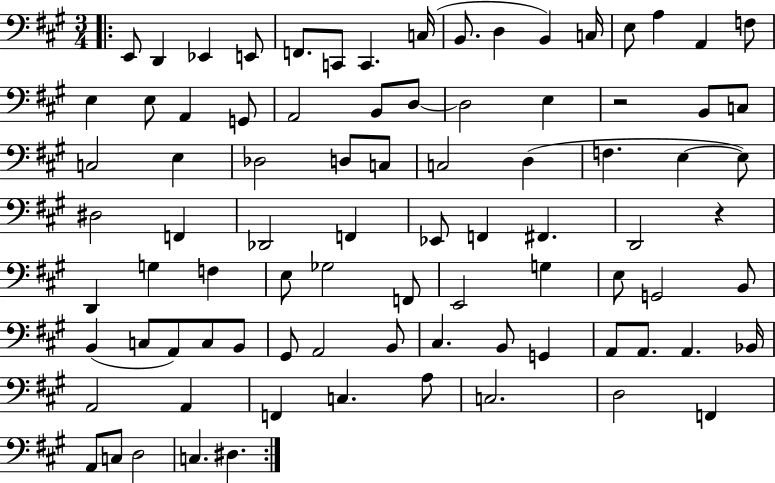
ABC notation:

X:1
T:
M:3/4
L:1/8
K:A clef=bass
|: E,, D,,2 _E,,2 =E,, | =F,,3/2 =C,, =C,,3 (=C,/2 | B,,3/2 D,2 B,,2) =C,/2 | E, A,2 A,,2 =F, |
E,2 E, A,,2 =G,, | A,,4 B,, D,- | D,4 E,2 | z4 B,, =C, |
=C,4 E,2 | _D,4 =D, =C, | =C,4 (D,2 | =F,3 E,2- E,) |
^D,4 =F,,2 | _D,,4 =F,,2 | _E,, =F,,2 ^F,,3 | D,,4 z2 |
D,,2 =G,2 =F,2 | E, _G,4 =F,, | E,,4 =G,2 | E, =G,,4 B,, |
(B,,2 =C, A,,) =C, B,, | G,, A,,4 B,, | C,3 B,, =G,,2 | A,, A,,3/2 A,,3 _B,,/2 |
A,,4 A,,2 | =F,,2 =C,3 A, | =C,6 | D,4 =F,,2 |
A,, =C, D,4 | =C,3 ^D,3 :|